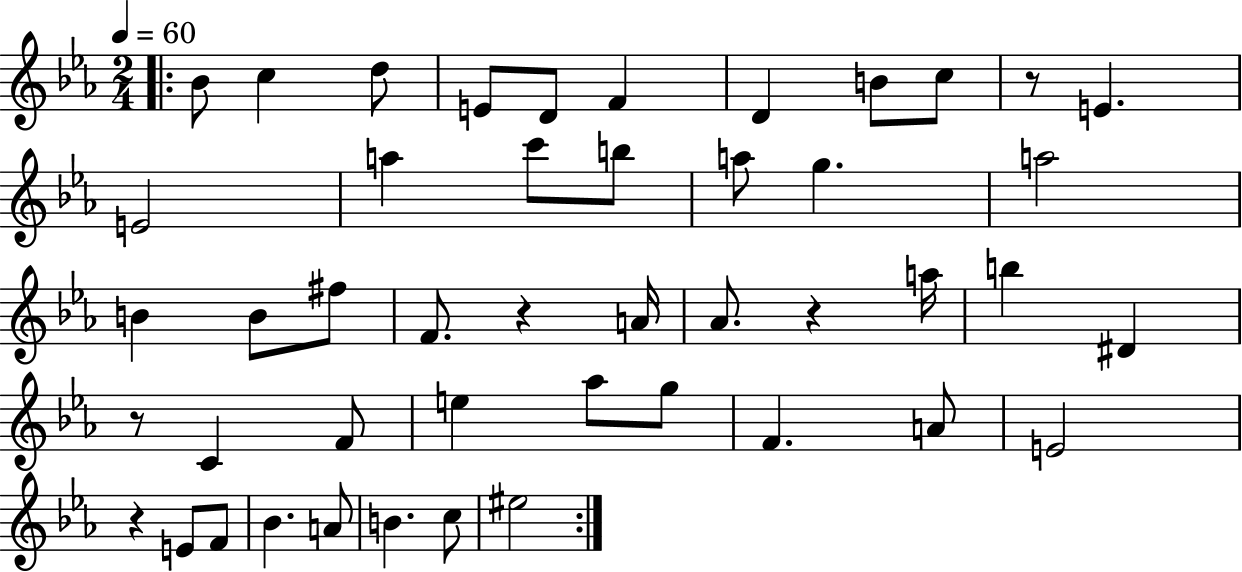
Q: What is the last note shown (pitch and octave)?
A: E#5